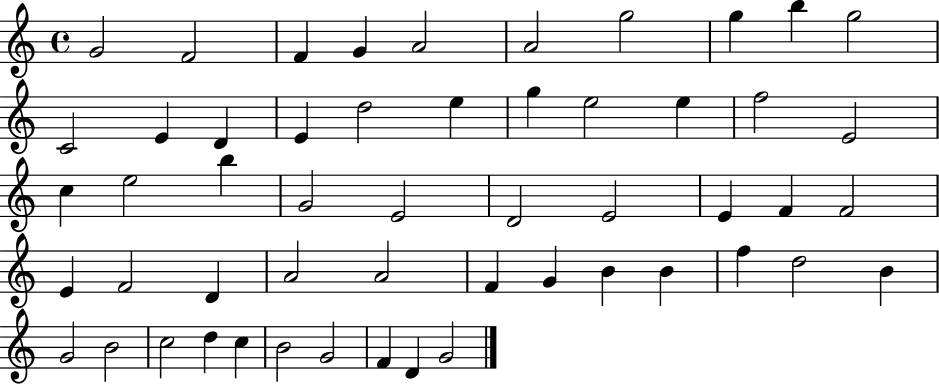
G4/h F4/h F4/q G4/q A4/h A4/h G5/h G5/q B5/q G5/h C4/h E4/q D4/q E4/q D5/h E5/q G5/q E5/h E5/q F5/h E4/h C5/q E5/h B5/q G4/h E4/h D4/h E4/h E4/q F4/q F4/h E4/q F4/h D4/q A4/h A4/h F4/q G4/q B4/q B4/q F5/q D5/h B4/q G4/h B4/h C5/h D5/q C5/q B4/h G4/h F4/q D4/q G4/h